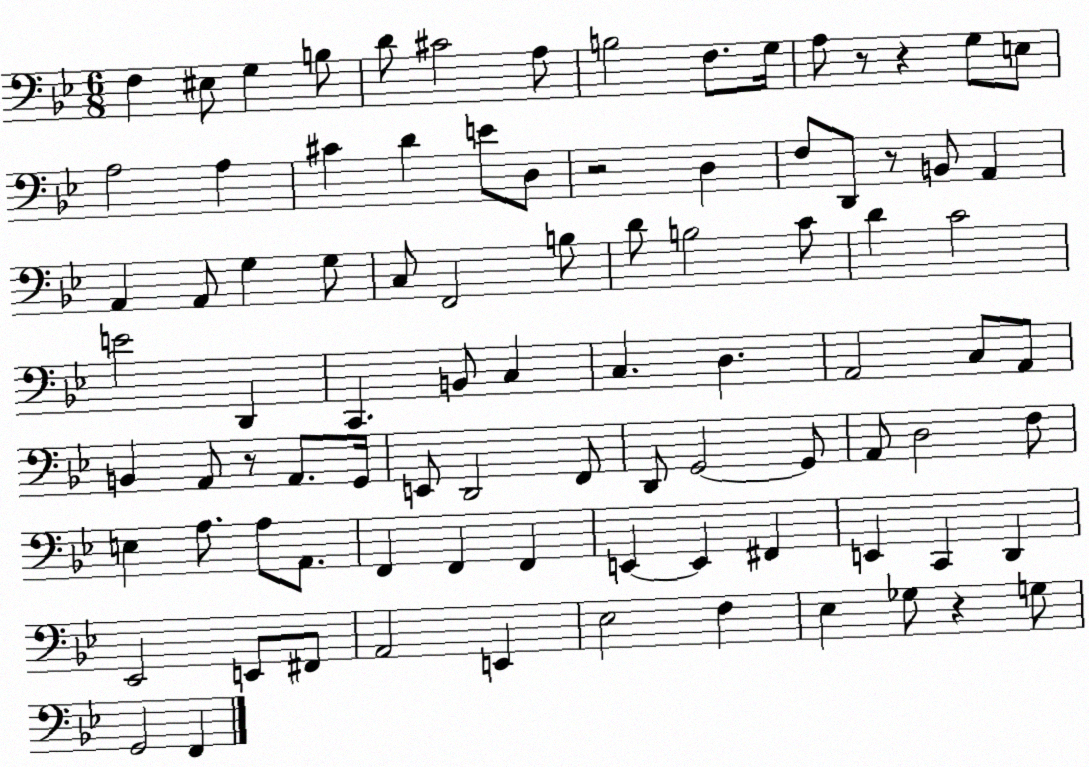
X:1
T:
M:6/8
L:1/8
K:Bb clef=bass
F,2 ^E, G,2 =B, | D ^C4 A, | =B,4 F,3/2 G,/2 | A, z z2 G, =E, |
A,4 A,2 | ^C2 D2 =E D, | z4 D,2 | F, D,, z =B,, A,,2 |
A,,2 A,, G,2 G, | C, F,,4 =B, | D =B,4 C | D2 C4 |
=E4 D,,2 | C,,3 =B,, C,2 | C,3 D,3 | A,,4 C, A,, |
=B,,2 A,, z A,,3/2 G,,/2 | =E,, D,,4 F,, | D,, G,,4- G,, | A,, D,4 F, |
=E,2 A,3/2 A, A,,3/2 | F,,2 F,,2 F,,2 | =E,,2- =E,,2 ^F,,2 | =E,,2 C,,2 D,,2 |
E,,4 =E,, ^F,, | A,,4 =E,,2 | E,4 F,2 | E,2 _G, z2 =G, |
G,,4 F,,2 |]